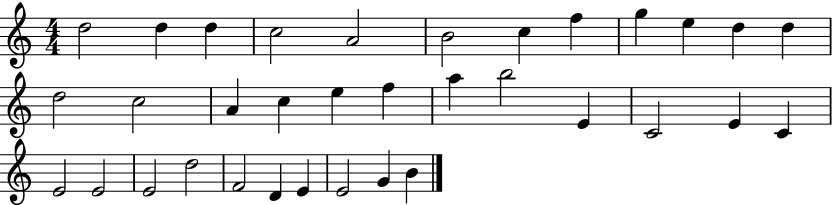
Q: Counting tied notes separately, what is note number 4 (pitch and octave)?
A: C5